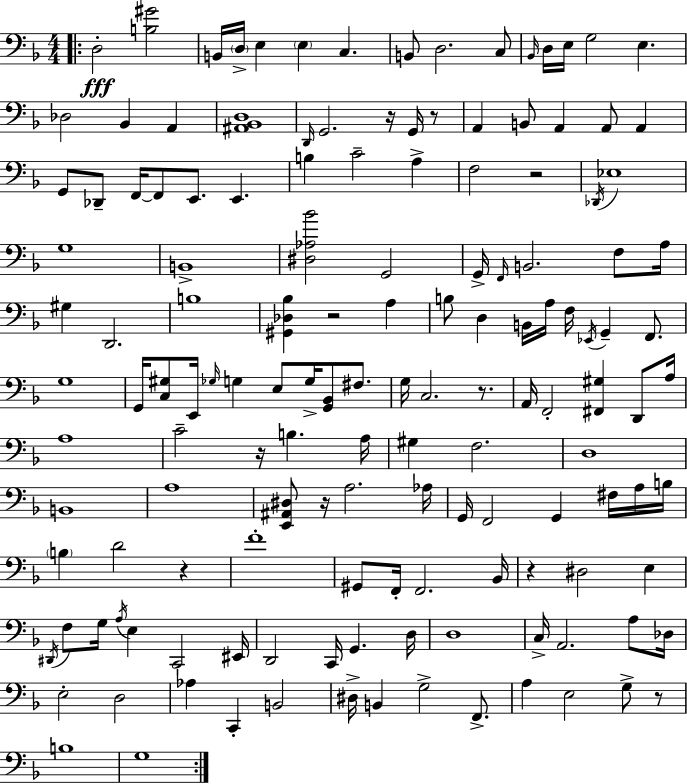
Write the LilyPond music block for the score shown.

{
  \clef bass
  \numericTimeSignature
  \time 4/4
  \key f \major
  \repeat volta 2 { \bar ".|:" d2-.\fff <b gis'>2 | b,16 \parenthesize d16-> e4 \parenthesize e4 c4. | b,8 d2. c8 | \grace { bes,16 } d16 e16 g2 e4. | \break des2 bes,4 a,4 | <ais, bes, d>1 | \grace { d,16 } g,2. r16 g,16 r8 | a,4 b,8 a,4 a,8 a,4 | \break g,8 des,8-- f,16~ f,8 e,8. e,4. | b4 c'2-- a4-> | f2 r2 | \acciaccatura { des,16 } ees1 | \break g1 | b,1-> | <dis aes bes'>2 g,2 | g,16-> \grace { f,16 } b,2. f8 a16 | \break gis4 d,2. | b1 | <gis, des bes>4 r2 a4 | b8 d4 b,16 a16 f16 \acciaccatura { ees,16 } g,4-- f,8. | \break g1 | g,16 <c gis>8 e,16 \grace { ges16 } g4 e8 g16-> <g, bes,>8 fis8. | g16 c2. r8. | a,16 f,2-. <fis, gis>4 d,8 a16 | \break a1 | c'2-- r16 b4. a16 | gis4 f2. | d1 | \break b,1 | a1 | <e, ais, dis>8 r16 a2. aes16 | g,16 f,2 g,4 fis16 a16 b16 | \break \parenthesize b4 d'2 r4 | f'1-. | gis,8 f,16-. f,2. bes,16 | r4 dis2 e4 | \break \acciaccatura { dis,16 } f8 g16 \acciaccatura { a16 } e4 c,2 eis,16 | d,2 c,16 g,4. d16 | d1 | c16-> a,2. a8 des16 | \break e2-. d2 | aes4 c,4-. b,2 | dis16-> b,4 g2-> f,8.-> | a4 e2 g8-> r8 | \break b1 | g1 | }
}